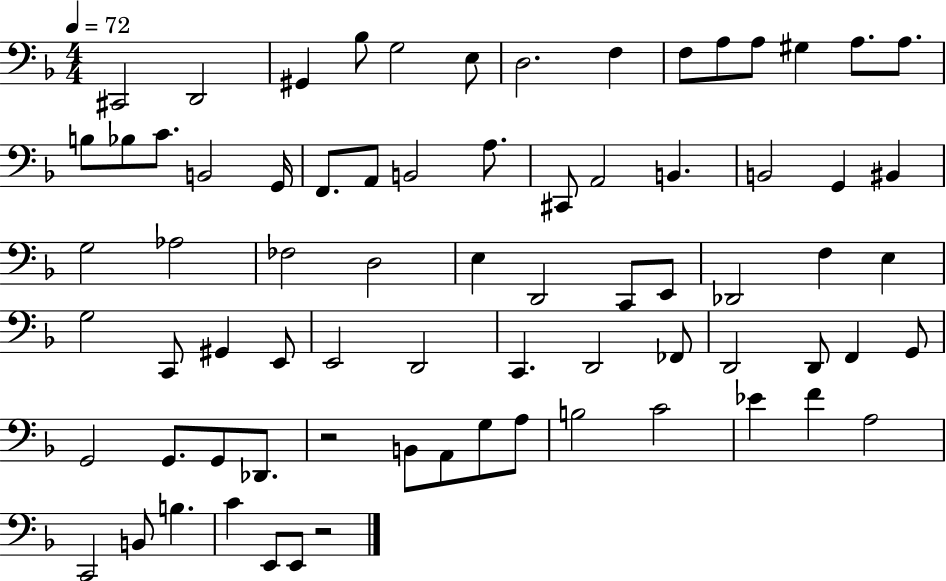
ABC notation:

X:1
T:
M:4/4
L:1/8
Q:1/4=72
K:F clef=bass
^C,,4 D,,4 | ^G,,2 B, =G,4 E, | D,6 F,2 | F, A, A, ^G,2 A,3/2 A,3/2 |
=B, _B, C3/2 =B,,4 G,,/2 | F,,3/2 A,, =B,,4 A,3/2 | ^C,, A,,4 =B,,3 | =B,,4 G,,2 ^B,,2 |
G,4 _A,4 | _F,4 D,4 | E,2 D,,4 C,, E,, | _D,,4 F,2 E,2 |
G,4 C,, ^G,,2 E,, | E,,4 D,,4 | C,,3 D,,4 _F,, | D,,4 D,, F,,2 G,, |
G,,4 G,,3/2 G,, _D,,3/2 | z4 =B,, A,, G, A, | =B,4 C4 | _E2 F2 A,4 |
C,,4 =B,, =B,3 | C2 E,, E,, z4 |]